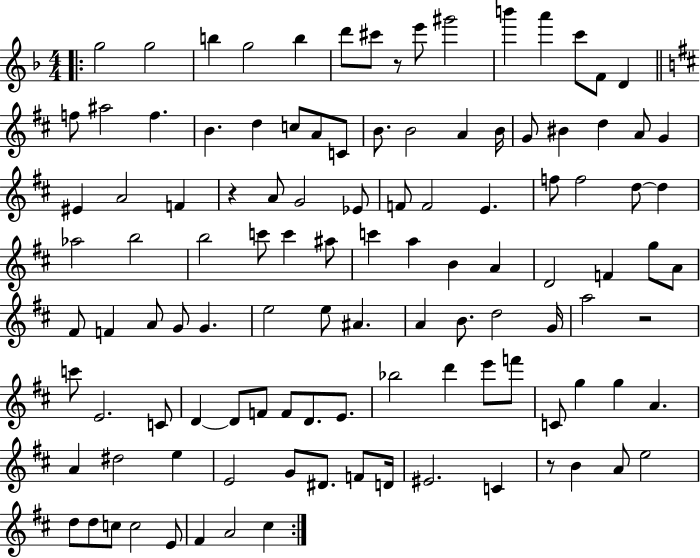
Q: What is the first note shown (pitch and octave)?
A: G5